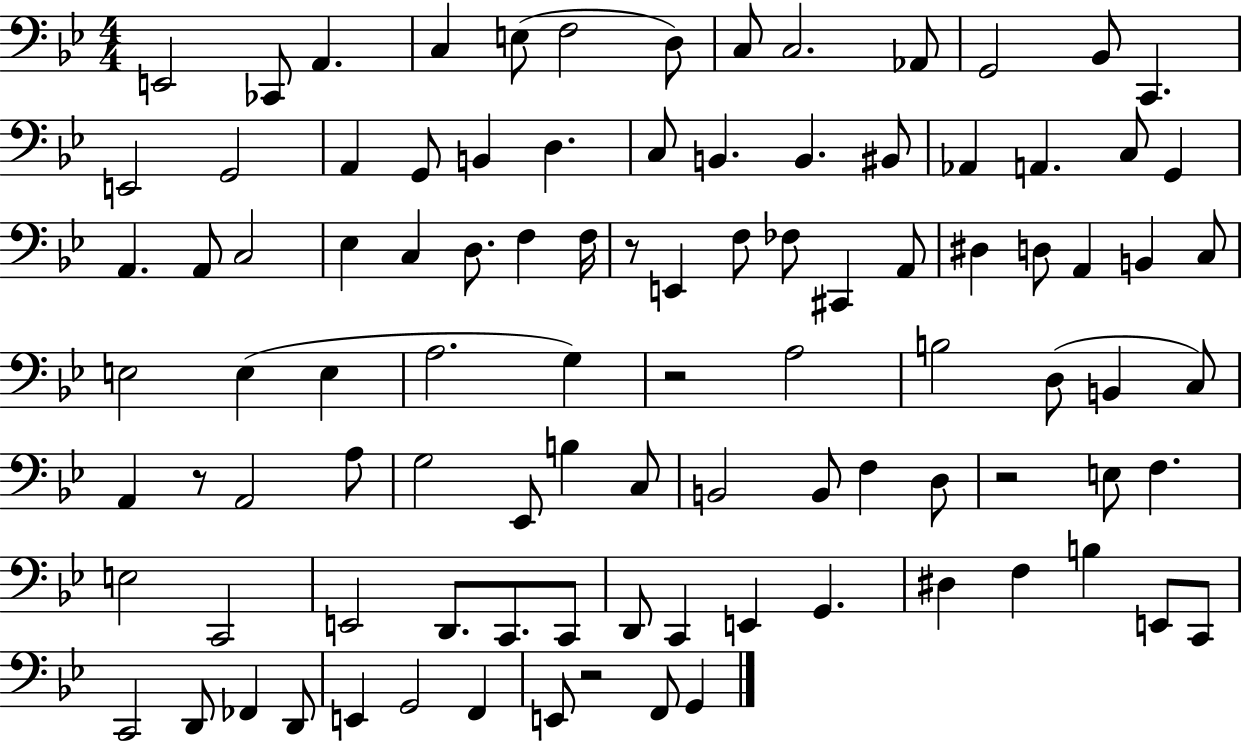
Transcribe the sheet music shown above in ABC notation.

X:1
T:
M:4/4
L:1/8
K:Bb clef=bass
=E,,4 _C,, A,,3 | C,2 (=E, F,4 D,) | C, C,6 _A,, | G,,4 B,, C,,3 |
=E,,4 G,,4 | A,,2 G,, =B,,2 D,3 | C, =B,,3 =B,,3 ^B,, | _A,,2 =A,,3 C, G,,2 |
A,,3 A,, C,4 | E,2 C,2 D,3/2 F,2 F,/2 | z =E,,2 F, _F, ^C,,2 A,, | ^D,2 =D, A,,2 =B,,2 C, |
=E,4 (=E,2 =E,2 | A,6 G,2) | z4 A,4 | =B,4 (D, =B,,2 C,) |
A,,2 z A,,4 A, | G,4 E,, =B,2 C, | =B,,4 =B,, F,2 D, | z4 =E, F,3 |
=E,4 C,,4 | =E,,4 D,,3/2 C,,3/2 C,, | D,, C,,2 =E,,2 G,,3 | ^D,2 F,2 =B,2 =E,, C,, |
C,,4 D,, _F,,2 D,, | =E,,2 G,,4 F,,2 | =E,, z4 F,, G,,2 |]